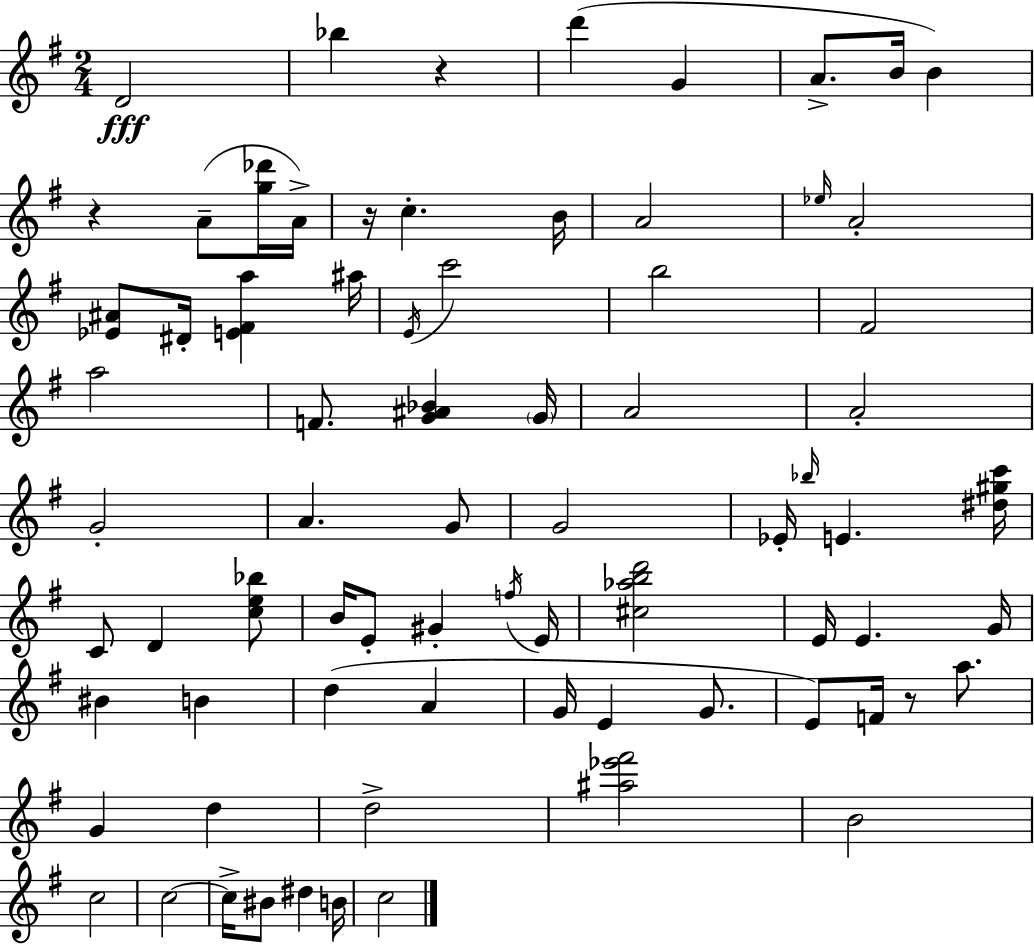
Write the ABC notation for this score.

X:1
T:
M:2/4
L:1/8
K:Em
!fff!D4 | _b2 z2 | (d'2 G2 | !accent!A3/2 B/2 B2) |
z2 (!tenuto!A [g_d']/2 !accent!A/2) | z/2 .c3 B/2 | A4 | {_e/2} .A4 |
[_E^A] .^D/2 [=EF=a]2 ^a/2 | {/E/2} c'4 | b4 | F4 |
a4 | =F3/2 [G^A_B]2 G/2 | A4 | .A4 |
.G4 | A3 G | G4 | ._E/2 {_b/2} =E3 [^d^gc']/2 |
C D2 [ce_b] | B/2 .E .^G2 {/=f/2} E/2 | [^c_abd']4 | E/2 E3 G/2 |
^B2 =B2 | (d2 A2 | G/2 E2 G3/2 | E) =F/2 z a3/2 |
G2 d2 | !accent!d4 | [^a_e'f']4 | B4 |
c4 | c4- | !accent!c/2 ^B ^d2 =B/2 | c4 |]